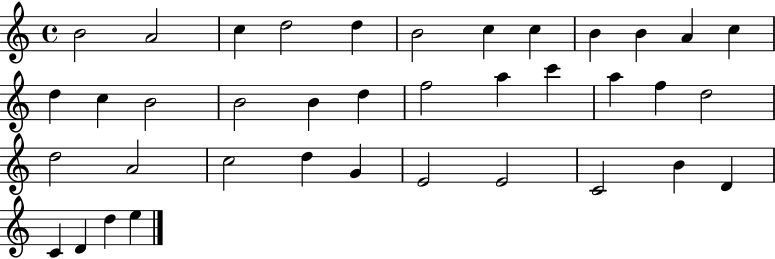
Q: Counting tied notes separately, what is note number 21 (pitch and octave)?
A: C6